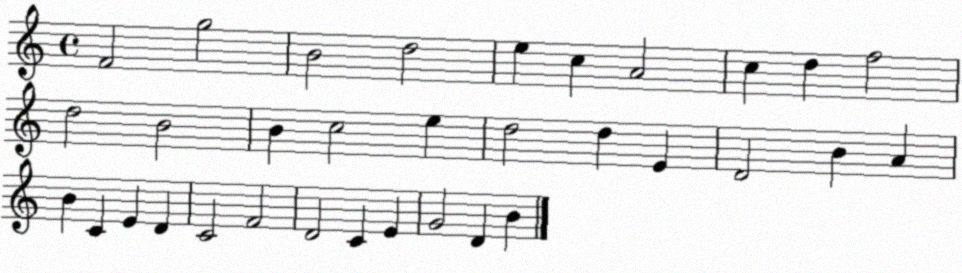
X:1
T:
M:C
L:1/8
K:C
F4 g4 | B4 d4 | e2 c2 A4 | c2 d2 f4 |
d4 B4 | B2 c4 e2 | d4 d2 E2 | D4 B2 A2 |
B2 C2 E2 D2 | C4 F4 | D4 C2 E2 | G4 D2 B2 |]